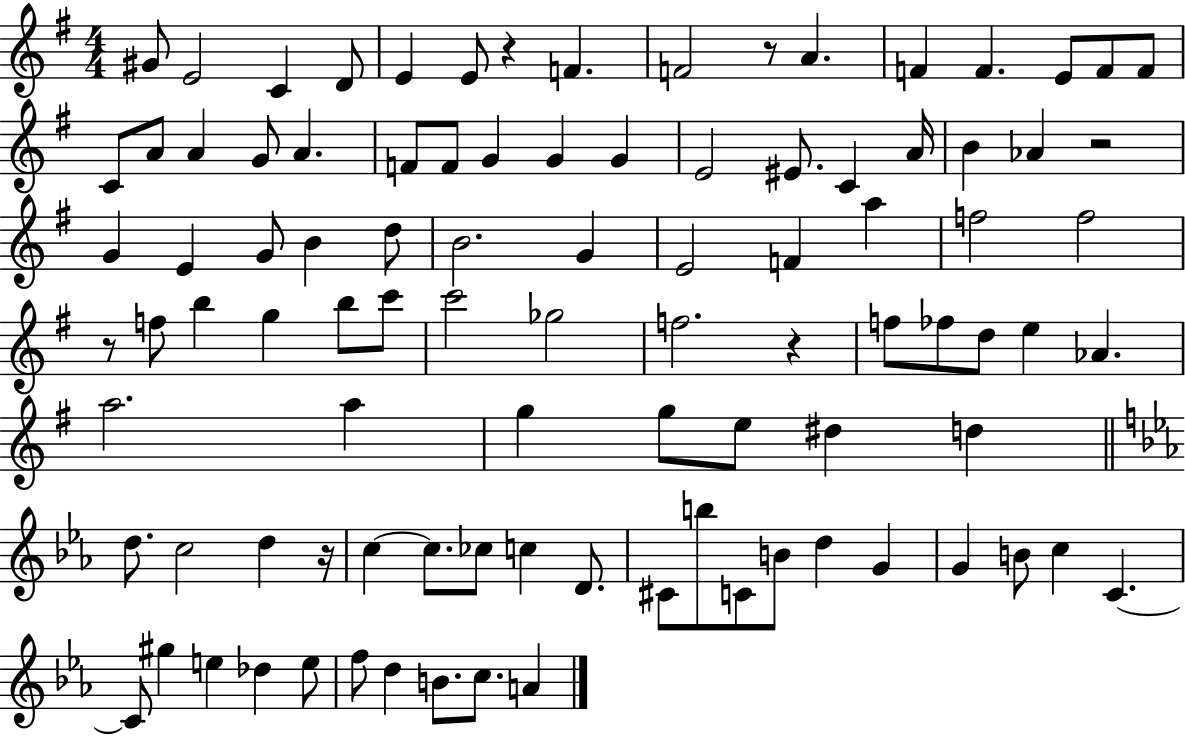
{
  \clef treble
  \numericTimeSignature
  \time 4/4
  \key g \major
  gis'8 e'2 c'4 d'8 | e'4 e'8 r4 f'4. | f'2 r8 a'4. | f'4 f'4. e'8 f'8 f'8 | \break c'8 a'8 a'4 g'8 a'4. | f'8 f'8 g'4 g'4 g'4 | e'2 eis'8. c'4 a'16 | b'4 aes'4 r2 | \break g'4 e'4 g'8 b'4 d''8 | b'2. g'4 | e'2 f'4 a''4 | f''2 f''2 | \break r8 f''8 b''4 g''4 b''8 c'''8 | c'''2 ges''2 | f''2. r4 | f''8 fes''8 d''8 e''4 aes'4. | \break a''2. a''4 | g''4 g''8 e''8 dis''4 d''4 | \bar "||" \break \key ees \major d''8. c''2 d''4 r16 | c''4~ c''8. ces''8 c''4 d'8. | cis'8 b''8 c'8 b'8 d''4 g'4 | g'4 b'8 c''4 c'4.~ | \break c'8 gis''4 e''4 des''4 e''8 | f''8 d''4 b'8. c''8. a'4 | \bar "|."
}